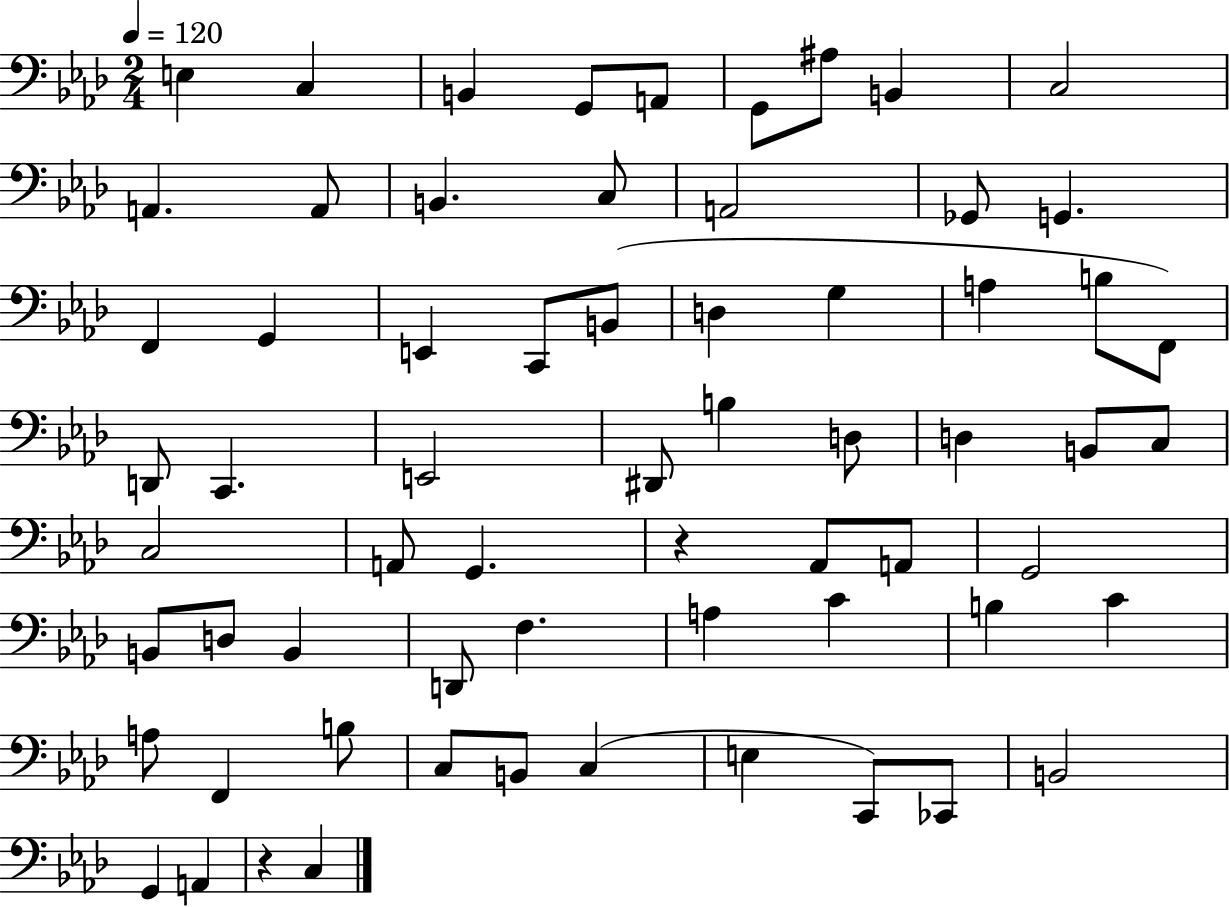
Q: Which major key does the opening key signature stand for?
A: Ab major